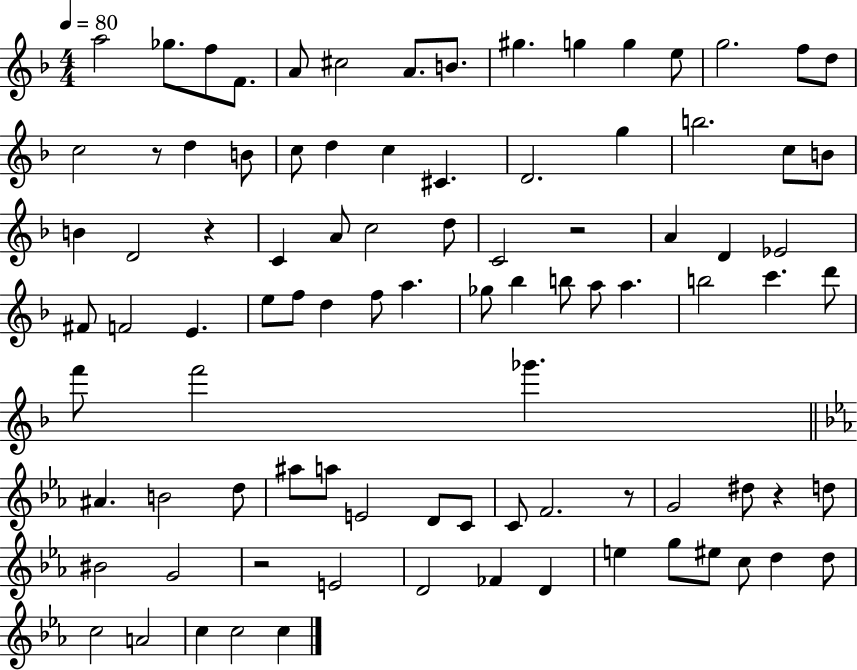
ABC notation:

X:1
T:
M:4/4
L:1/8
Q:1/4=80
K:F
a4 _g3/2 f F3/2 | A ^c4 A3/2 =B3/2 | ^g3 =g2 =g2 e | g6 f d |
c4 z d2 =B | c d2 c2 ^C3 | D6 g2 | =b6 c =B |
=B2 D4 z2 | C2 A c4 d | C4 z4 | A2 D2 _E4 |
^F =F4 E3 | e f d2 f a3 | _g b2 =b a a3 | =b4 c'3 d' |
f' f'4 _g'3 ||
K:Eb
^A3 =B4 d | ^a =a =E4 D C | C F6 z | G4 ^d z2 =d |
^B4 G4 | z4 =E4 | D4 _F2 D2 | =e2 g ^e c d2 d |
c4 =A4 | c2 c4 c2 |]